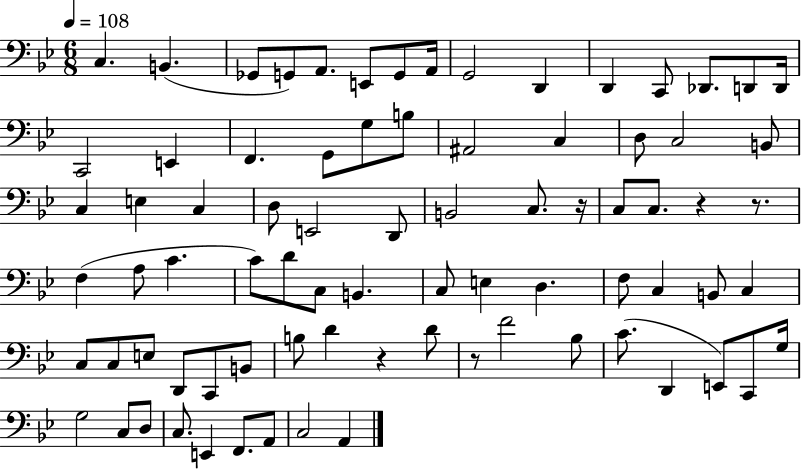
{
  \clef bass
  \numericTimeSignature
  \time 6/8
  \key bes \major
  \tempo 4 = 108
  c4. b,4.( | ges,8 g,8) a,8. e,8 g,8 a,16 | g,2 d,4 | d,4 c,8 des,8. d,8 d,16 | \break c,2 e,4 | f,4. g,8 g8 b8 | ais,2 c4 | d8 c2 b,8 | \break c4 e4 c4 | d8 e,2 d,8 | b,2 c8. r16 | c8 c8. r4 r8. | \break f4( a8 c'4. | c'8) d'8 c8 b,4. | c8 e4 d4. | f8 c4 b,8 c4 | \break c8 c8 e8 d,8 c,8 b,8 | b8 d'4 r4 d'8 | r8 f'2 bes8 | c'8.( d,4 e,8) c,8 g16 | \break g2 c8 d8 | c8. e,4 f,8. a,8 | c2 a,4 | \bar "|."
}